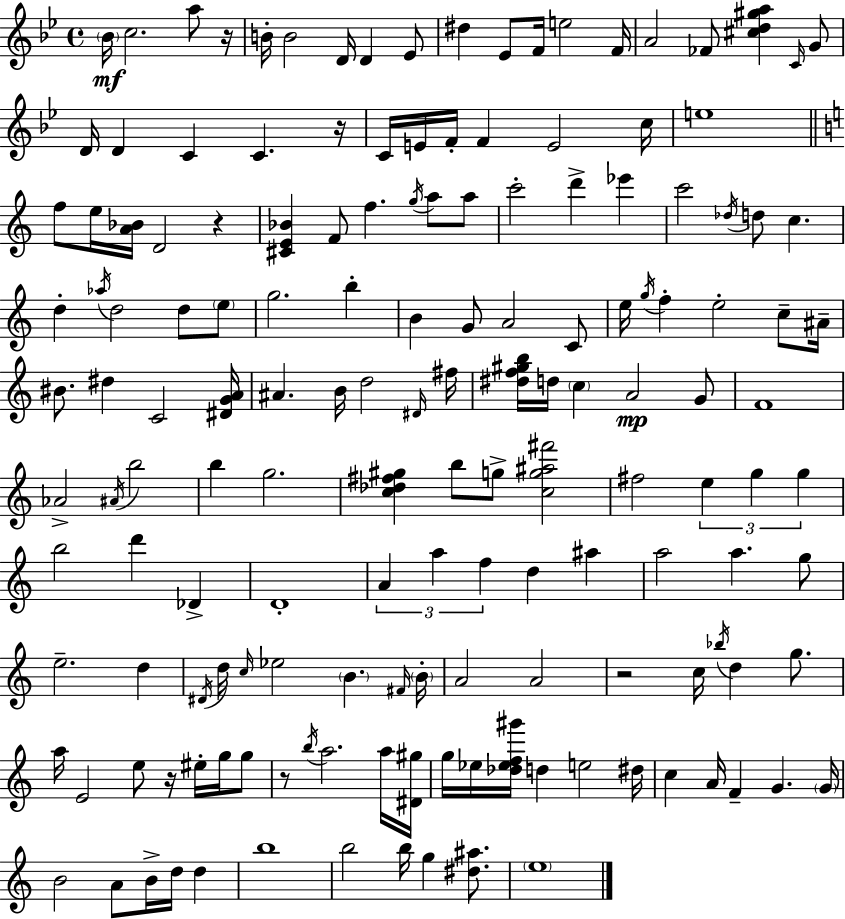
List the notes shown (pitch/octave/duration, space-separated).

Bb4/s C5/h. A5/e R/s B4/s B4/h D4/s D4/q Eb4/e D#5/q Eb4/e F4/s E5/h F4/s A4/h Fb4/e [C#5,D5,G#5,A5]/q {C4/s} G4/e D4/s D4/q C4/q C4/q. R/s C4/s E4/s F4/s F4/q E4/h C5/s E5/w F5/e E5/s [A4,Bb4]/s D4/h R/q [C#4,E4,Bb4]/q F4/e F5/q. {G5/s} A5/e A5/e C6/h D6/q Eb6/q C6/h {Db5/s} D5/e C5/q. D5/q {Ab5/s} D5/h D5/e E5/e G5/h. B5/q B4/q G4/e A4/h C4/e E5/s {G5/s} F5/q E5/h C5/e A#4/s B#4/e. D#5/q C4/h [D#4,G4,A4]/s A#4/q. B4/s D5/h {D#4/s} F#5/s [D#5,F5,G#5,B5]/s D5/s C5/q A4/h G4/e F4/w Ab4/h {A#4/s} B5/h B5/q G5/h. [C5,Db5,F#5,G#5]/q B5/e G5/e [C5,G5,A#5,F#6]/h F#5/h 3(E5/q G5/q G5/q) B5/h D6/q Db4/q D4/w 3(A4/q A5/q F5/q) D5/q A#5/q A5/h A5/q. G5/e E5/h. D5/q {D#4/s} D5/s {C5/s} Eb5/h B4/q. {F#4/s} B4/s A4/h A4/h R/h C5/s {Bb5/s} D5/q G5/e. A5/s E4/h E5/e R/s E#5/s G5/s G5/e R/e {B5/s} A5/h. A5/s [D#4,G#5]/s G5/s Eb5/s [Db5,Eb5,F5,G#6]/s D5/q E5/h D#5/s C5/q A4/s F4/q G4/q. G4/s B4/h A4/e B4/s D5/s D5/q B5/w B5/h B5/s G5/q [D#5,A#5]/e. E5/w